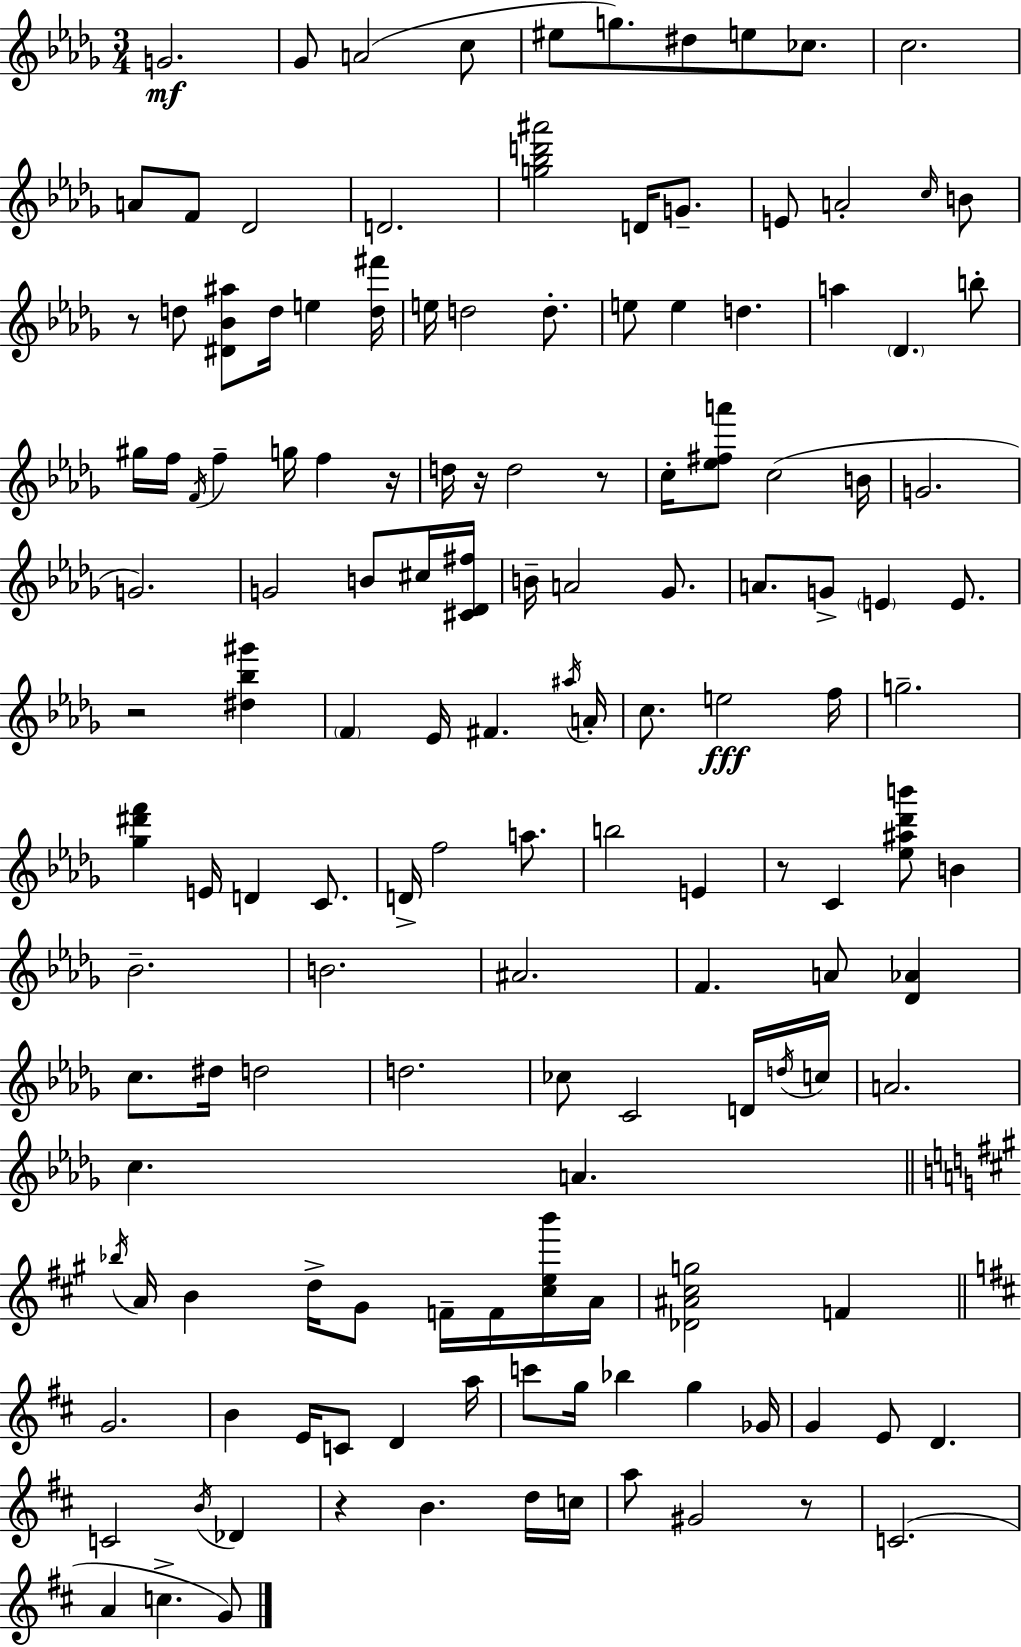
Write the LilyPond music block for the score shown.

{
  \clef treble
  \numericTimeSignature
  \time 3/4
  \key bes \minor
  g'2.\mf | ges'8 a'2( c''8 | eis''8 g''8.) dis''8 e''8 ces''8. | c''2. | \break a'8 f'8 des'2 | d'2. | <g'' bes'' d''' ais'''>2 d'16 g'8.-- | e'8 a'2-. \grace { c''16 } b'8 | \break r8 d''8 <dis' bes' ais''>8 d''16 e''4 <d'' fis'''>16 | e''16 d''2 d''8.-. | e''8 e''4 d''4. | a''4 \parenthesize des'4. b''8-. | \break gis''16 f''16 \acciaccatura { f'16 } f''4-- g''16 f''4 r16 | d''16 r16 d''2 r8 | c''16-. <ees'' fis'' a'''>8 c''2( b'16 | g'2. | \break g'2.) | g'2 b'8 cis''16 <cis' des' fis''>16 | b'16-- a'2 ges'8. | a'8. g'8-> \parenthesize e'4 e'8. | \break r2 <dis'' bes'' gis'''>4 | \parenthesize f'4 ees'16 fis'4. \acciaccatura { ais''16 } a'16-. | c''8. e''2\fff f''16 | g''2.-- | \break <ges'' dis''' f'''>4 e'16 d'4 c'8. | d'16-> f''2 a''8. | b''2 e'4 | r8 c'4 <ees'' ais'' des''' b'''>8 b'4 | \break bes'2.-- | b'2. | ais'2. | f'4. a'8 <des' aes'>4 | \break c''8. dis''16 d''2 | d''2. | ces''8 c'2 d'16 \acciaccatura { d''16 } c''16 | a'2. | \break c''4. a'4. | \bar "||" \break \key a \major \acciaccatura { bes''16 } a'16 b'4 d''16-> gis'8 f'16-- f'16 <cis'' e'' b'''>16 a'16 | <des' ais' cis'' g''>2 f'4 | \bar "||" \break \key d \major g'2. | b'4 e'16 c'8 d'4 a''16 | c'''8 g''16 bes''4 g''4 ges'16 | g'4 e'8 d'4. | \break c'2 \acciaccatura { b'16 } des'4 | r4 b'4. d''16 c''16 | a''8 gis'2 r8 | c'2.( | \break a'4 c''4.-> g'8) | \bar "|."
}